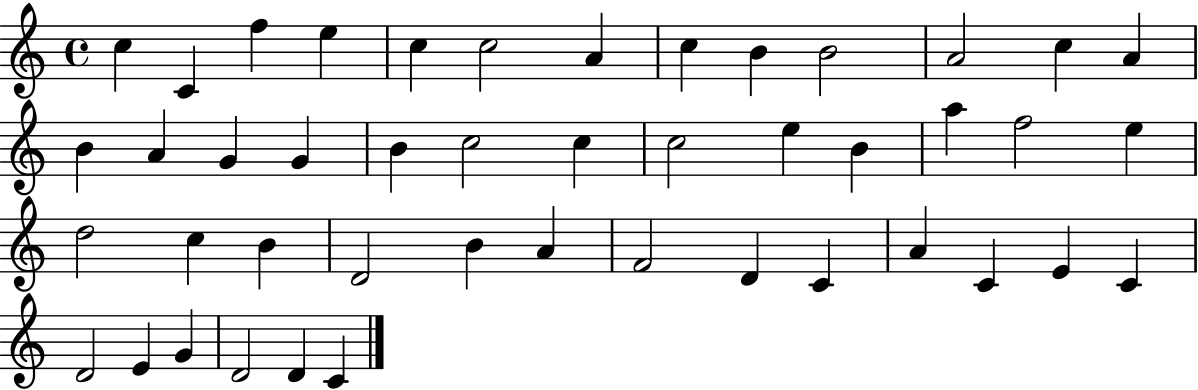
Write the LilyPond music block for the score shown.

{
  \clef treble
  \time 4/4
  \defaultTimeSignature
  \key c \major
  c''4 c'4 f''4 e''4 | c''4 c''2 a'4 | c''4 b'4 b'2 | a'2 c''4 a'4 | \break b'4 a'4 g'4 g'4 | b'4 c''2 c''4 | c''2 e''4 b'4 | a''4 f''2 e''4 | \break d''2 c''4 b'4 | d'2 b'4 a'4 | f'2 d'4 c'4 | a'4 c'4 e'4 c'4 | \break d'2 e'4 g'4 | d'2 d'4 c'4 | \bar "|."
}